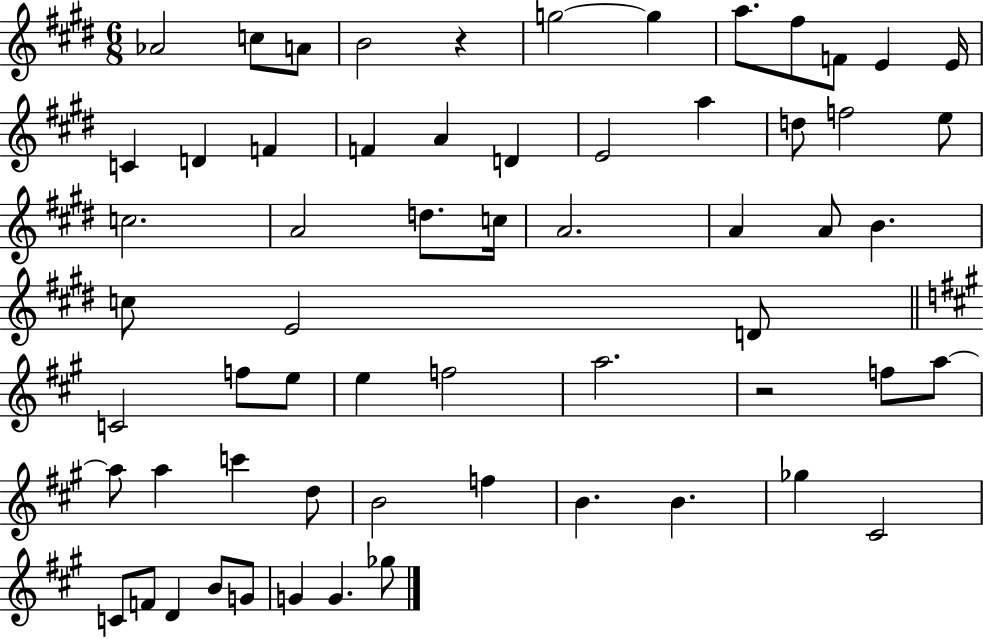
{
  \clef treble
  \numericTimeSignature
  \time 6/8
  \key e \major
  aes'2 c''8 a'8 | b'2 r4 | g''2~ g''4 | a''8. fis''8 f'8 e'4 e'16 | \break c'4 d'4 f'4 | f'4 a'4 d'4 | e'2 a''4 | d''8 f''2 e''8 | \break c''2. | a'2 d''8. c''16 | a'2. | a'4 a'8 b'4. | \break c''8 e'2 d'8 | \bar "||" \break \key a \major c'2 f''8 e''8 | e''4 f''2 | a''2. | r2 f''8 a''8~ | \break a''8 a''4 c'''4 d''8 | b'2 f''4 | b'4. b'4. | ges''4 cis'2 | \break c'8 f'8 d'4 b'8 g'8 | g'4 g'4. ges''8 | \bar "|."
}